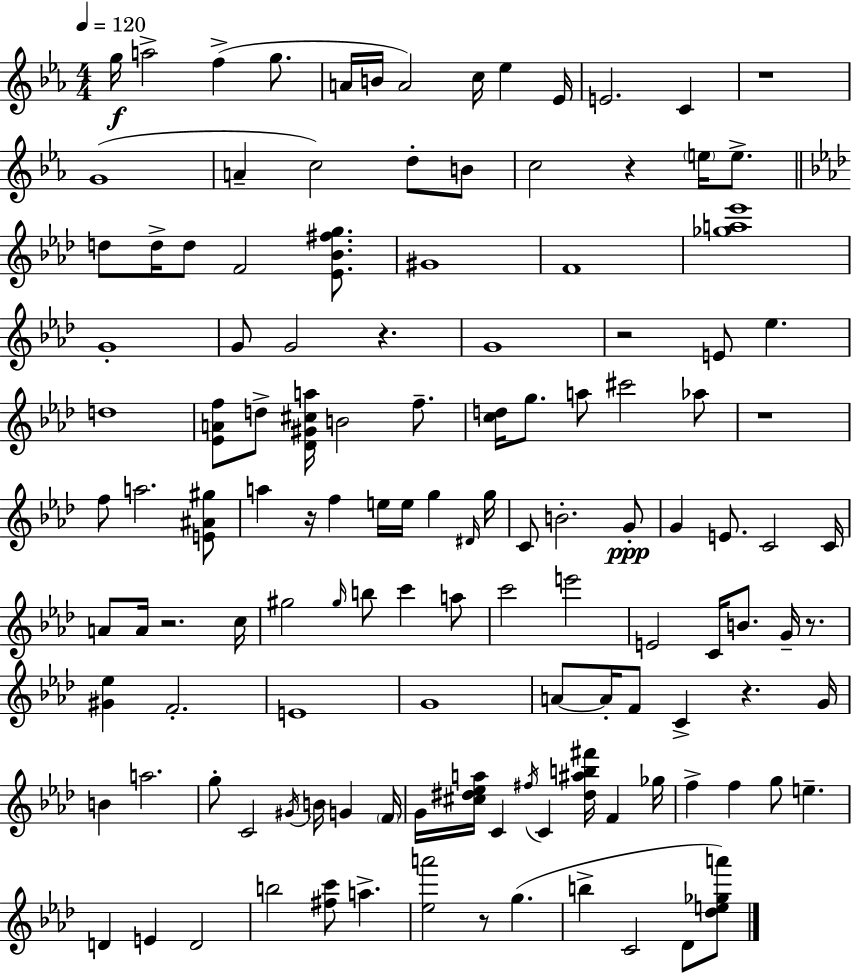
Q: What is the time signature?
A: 4/4